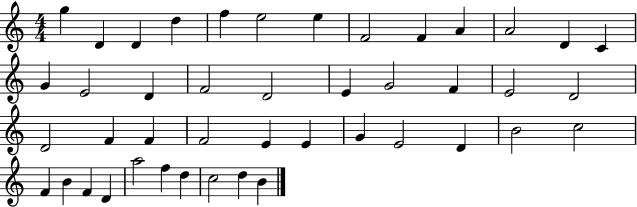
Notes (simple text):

G5/q D4/q D4/q D5/q F5/q E5/h E5/q F4/h F4/q A4/q A4/h D4/q C4/q G4/q E4/h D4/q F4/h D4/h E4/q G4/h F4/q E4/h D4/h D4/h F4/q F4/q F4/h E4/q E4/q G4/q E4/h D4/q B4/h C5/h F4/q B4/q F4/q D4/q A5/h F5/q D5/q C5/h D5/q B4/q